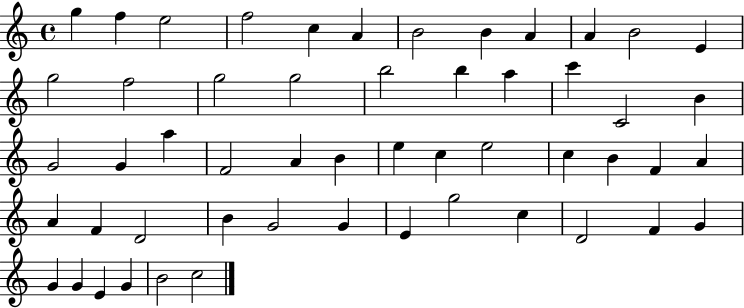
G5/q F5/q E5/h F5/h C5/q A4/q B4/h B4/q A4/q A4/q B4/h E4/q G5/h F5/h G5/h G5/h B5/h B5/q A5/q C6/q C4/h B4/q G4/h G4/q A5/q F4/h A4/q B4/q E5/q C5/q E5/h C5/q B4/q F4/q A4/q A4/q F4/q D4/h B4/q G4/h G4/q E4/q G5/h C5/q D4/h F4/q G4/q G4/q G4/q E4/q G4/q B4/h C5/h